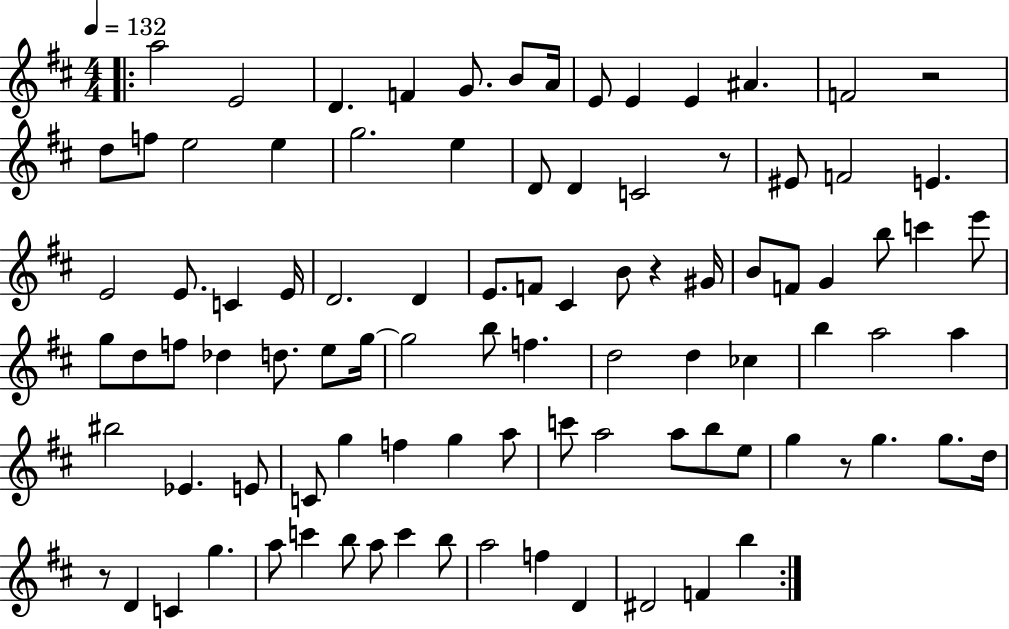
X:1
T:
M:4/4
L:1/8
Q:1/4=132
K:D
|: a4 E4 | D3 =F2 G3/2 B A/2 | E E2 E2 ^A3 | =F4 z4 |
d =f e4 e2 | g6 e2 | D D2 =C4 z | ^E =F4 =E3 |
E4 E3/2 =C2 E/2 | D6 D2 | E3/2 =F C2 B z2 ^G/2 | B =F G2 b =c'2 e' |
g d =f _d2 =d3/2 e g/2- | g4 b =f3 | d4 d2 _c2 | b2 a4 a2 |
^b4 _E3 =E | =C g2 =f2 g2 a | =c' a4 a b e | g2 z g3 g3/2 d/2 |
z D2 =C2 g3 | a =c'2 b a =c'2 b | a4 =f2 D2 | ^D4 =F2 b2 :|